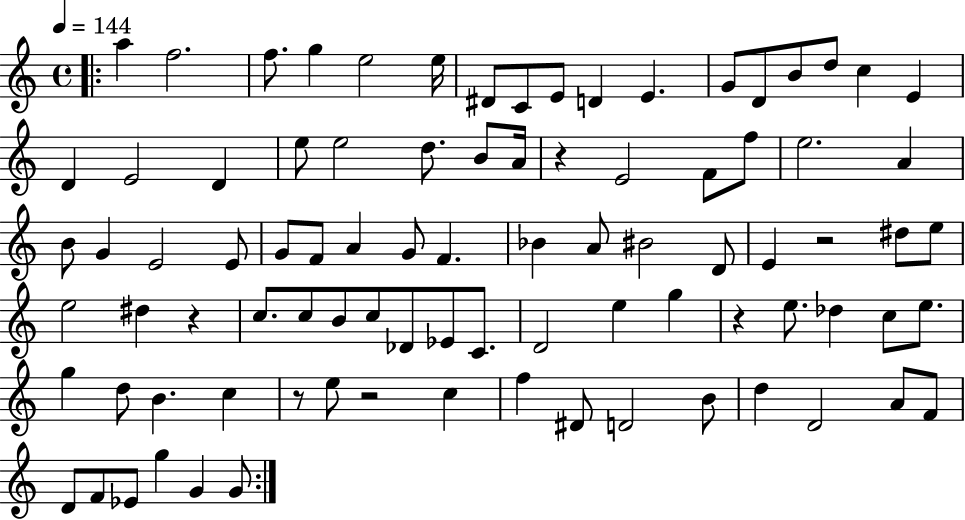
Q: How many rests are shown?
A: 6